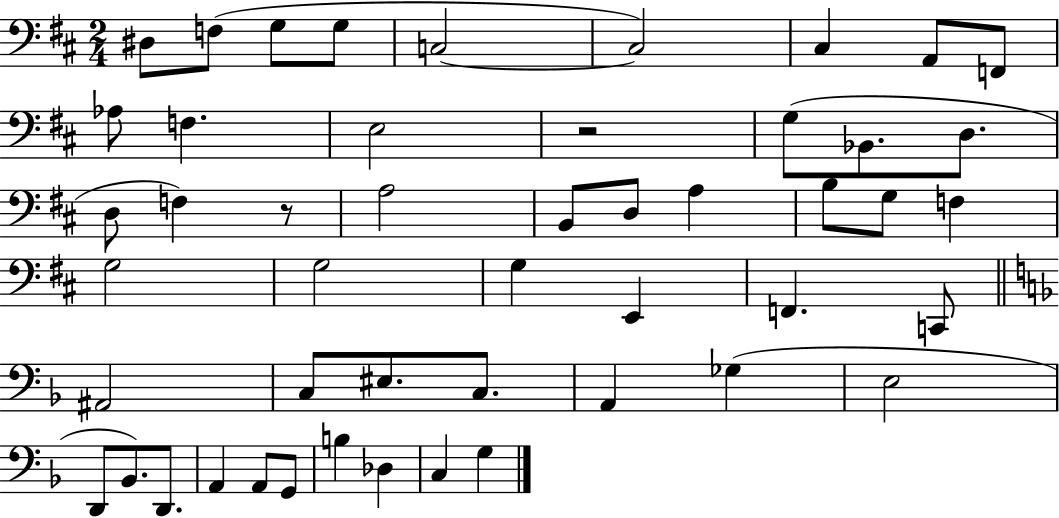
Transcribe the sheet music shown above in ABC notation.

X:1
T:
M:2/4
L:1/8
K:D clef=bass
^D, (=F, G, G, | =C,4- | =C,4) | C,2 A,, =F,, |
_A, =F,3 | E,4 | z4 | (G, _B,,3/2 D,3/2 |
D, =F,2) z | A,4 | B,, D, A,2 | B, G, =F,2 |
G,4 | G,4 | G,2 E,,2 | =F,,3 =C,, ||
K:Dm clef=bass
^A,,4 | C, ^E,3/2 C,3/2 | A,,2 (_G,2 | E,4 |
D,, B,,3/2) D,,3/2 | A,,2 A,, G,, | =B,2 _D,2 | C,2 G,2 |]